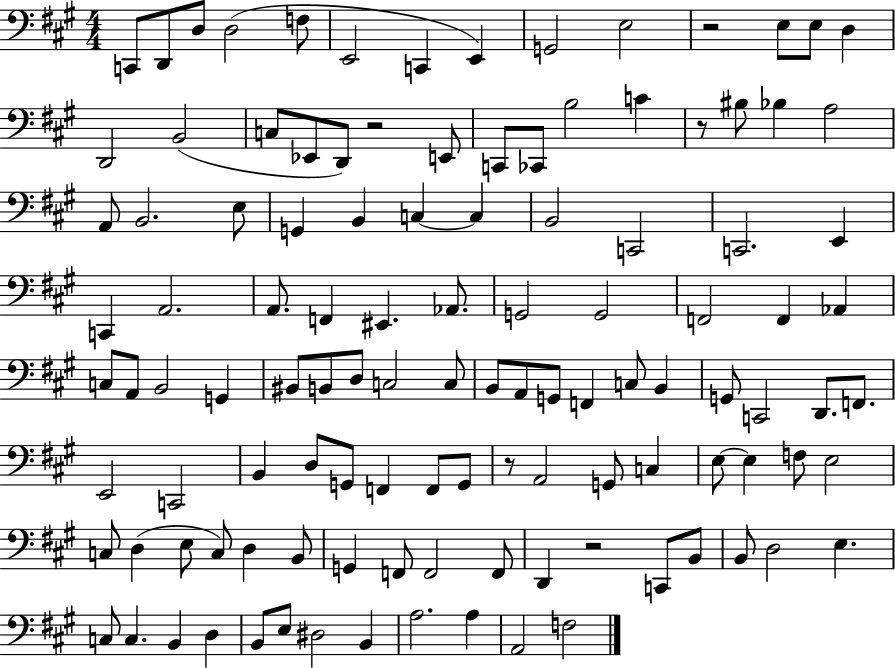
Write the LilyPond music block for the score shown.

{
  \clef bass
  \numericTimeSignature
  \time 4/4
  \key a \major
  c,8 d,8 d8 d2( f8 | e,2 c,4 e,4) | g,2 e2 | r2 e8 e8 d4 | \break d,2 b,2( | c8 ees,8 d,8) r2 e,8 | c,8 ces,8 b2 c'4 | r8 bis8 bes4 a2 | \break a,8 b,2. e8 | g,4 b,4 c4~ c4 | b,2 c,2 | c,2. e,4 | \break c,4 a,2. | a,8. f,4 eis,4. aes,8. | g,2 g,2 | f,2 f,4 aes,4 | \break c8 a,8 b,2 g,4 | bis,8 b,8 d8 c2 c8 | b,8 a,8 g,8 f,4 c8 b,4 | g,8 c,2 d,8. f,8. | \break e,2 c,2 | b,4 d8 g,8 f,4 f,8 g,8 | r8 a,2 g,8 c4 | e8~ e4 f8 e2 | \break c8 d4( e8 c8) d4 b,8 | g,4 f,8 f,2 f,8 | d,4 r2 c,8 b,8 | b,8 d2 e4. | \break c8 c4. b,4 d4 | b,8 e8 dis2 b,4 | a2. a4 | a,2 f2 | \break \bar "|."
}